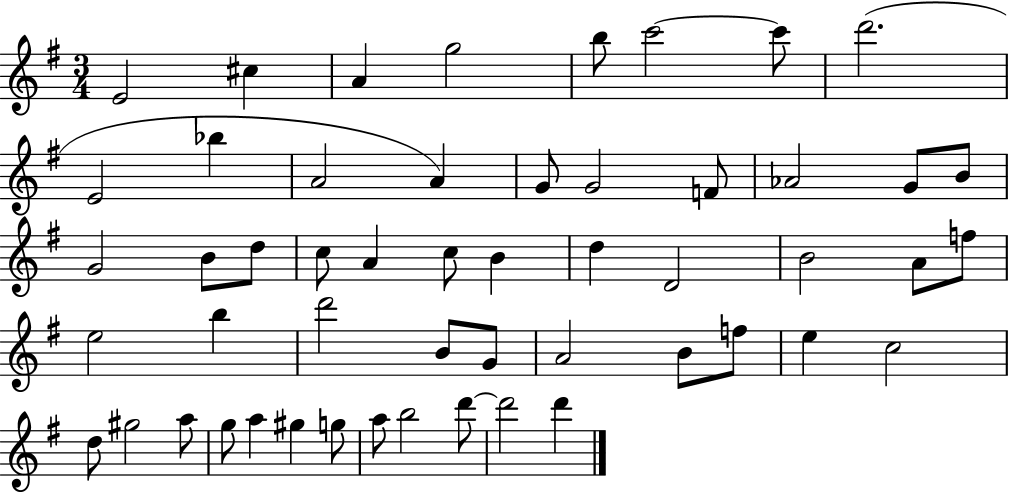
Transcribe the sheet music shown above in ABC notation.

X:1
T:
M:3/4
L:1/8
K:G
E4 ^c2 | A2 g4 | b c'4- c' | (d'6 |
E4 _b2 | A4 A2) | G G4 =F | _A4 G B |
G4 B d | c A2 c B2 | d2 D4 | B4 A =f |
e4 b2 | d'4 B G | A4 B =f | e2 c4 |
d ^g4 a | g a2 ^g2 =g | a b4 d'- | d'4 d'2 |]